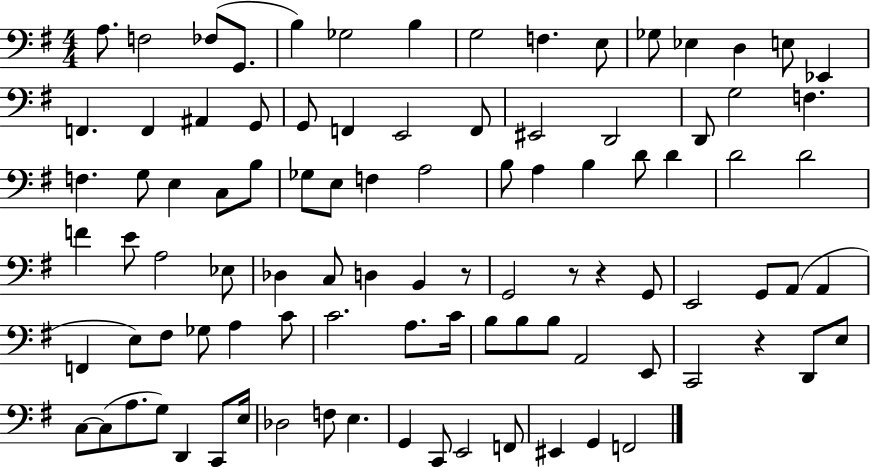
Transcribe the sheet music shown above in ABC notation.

X:1
T:
M:4/4
L:1/8
K:G clef=bass
A,3/2 =F,4 (_F, G,,3/2 | B,2) _G,4 B,2 | G,4 =F,3 E, | _G, _E,2 D,2 =E, _E,,2 |
=F,,3 =F,,2 ^A,,2 G,, | G,, =F,,2 E,,4 =F,, | ^E,,4 D,,4 | D,, G,4 =F,3 |
=F,3 G, E,2 C, B, | _G, E, =F,2 A,4 | B, A,2 B,2 D D2 | D4 D4 |
=F2 E A,4 _E, | _D,2 C, =D,2 B,,2 z | G,,4 z z2 G,, | E,,4 G,, (A,, A,,2 |
=F,,2 E,) ^F, _G, A,2 C | C6 A,3/2 C/2 | B, B, B, A,,4 E,, | C,,4 z2 D,, E, |
C,- (C, A,3/2 G,) D,,2 C,, E,/2 | _D,4 =F, E,3 | G,,2 C,, E,,4 =F,, | ^E,,2 G,,2 =F,,4 |]